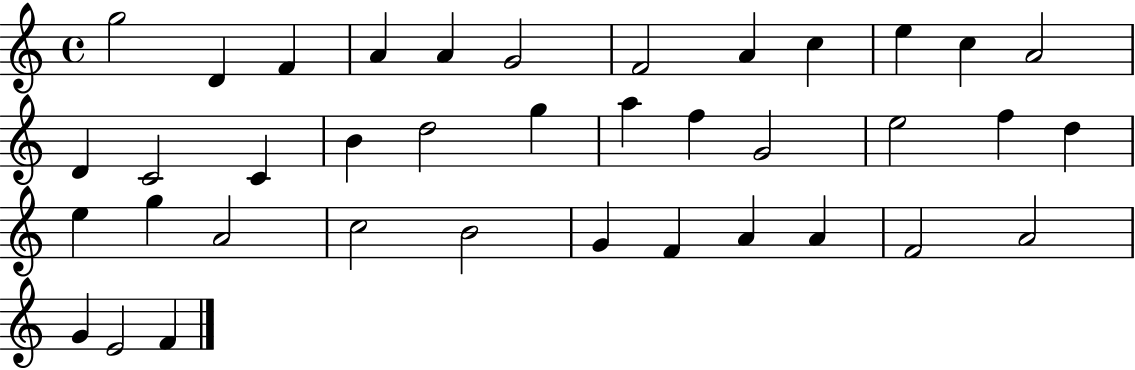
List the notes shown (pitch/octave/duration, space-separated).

G5/h D4/q F4/q A4/q A4/q G4/h F4/h A4/q C5/q E5/q C5/q A4/h D4/q C4/h C4/q B4/q D5/h G5/q A5/q F5/q G4/h E5/h F5/q D5/q E5/q G5/q A4/h C5/h B4/h G4/q F4/q A4/q A4/q F4/h A4/h G4/q E4/h F4/q